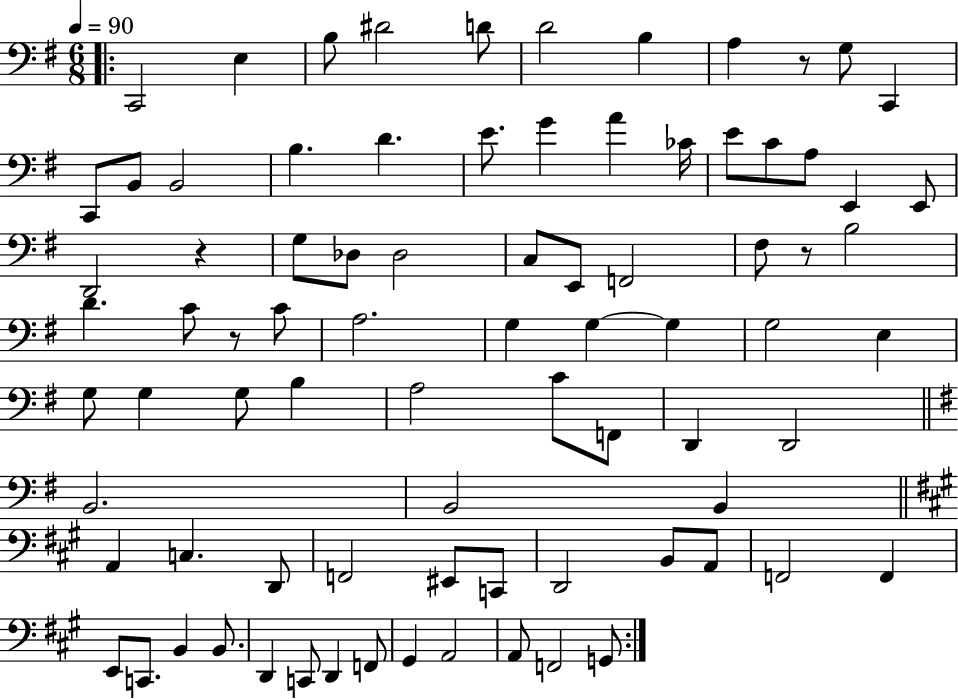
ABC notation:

X:1
T:
M:6/8
L:1/8
Q:1/4=90
K:G clef=bass
|: C,,4 E,2 | B, ^D4 =D | D4 B,2 | A,2 z G, C,,2 |
C,, B,, B,,4 | B,3 D3 | E3/2 G2 A2 _C/2 | E C A, E,,2 E,, |
D,,4 z2 | G, _D, _D,4 | C, E,, =F,,4 | F, z B,4 |
D3 C z C | A,6 | G,2 G,2- G,2 | G,4 E,2 |
G, G,2 G, B,2 | A,4 C =F,, | D,,2 D,,4 ||
K:G clef=bass
B,,6 | B,,4 B,,2 ||
K:A clef=bass
A,,2 =C,3 D,, | =F,,4 ^E,, =C,, | D,,4 B,, A,, | =F,,4 =F,,2 |
E,, =C,,3/2 B,,2 B,,3/2 | D,,2 =C,, D,,2 =F,, | G,,2 A,,4 | A,, =F,,4 =G,, :|